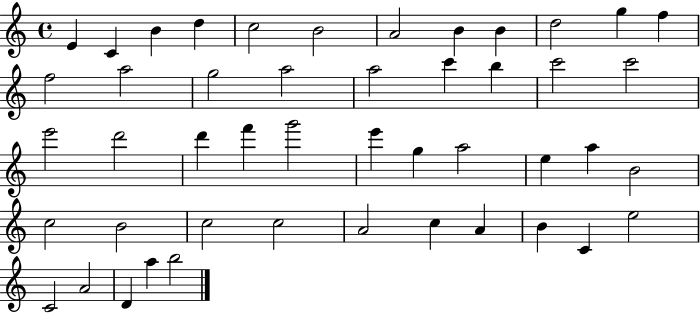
E4/q C4/q B4/q D5/q C5/h B4/h A4/h B4/q B4/q D5/h G5/q F5/q F5/h A5/h G5/h A5/h A5/h C6/q B5/q C6/h C6/h E6/h D6/h D6/q F6/q G6/h E6/q G5/q A5/h E5/q A5/q B4/h C5/h B4/h C5/h C5/h A4/h C5/q A4/q B4/q C4/q E5/h C4/h A4/h D4/q A5/q B5/h